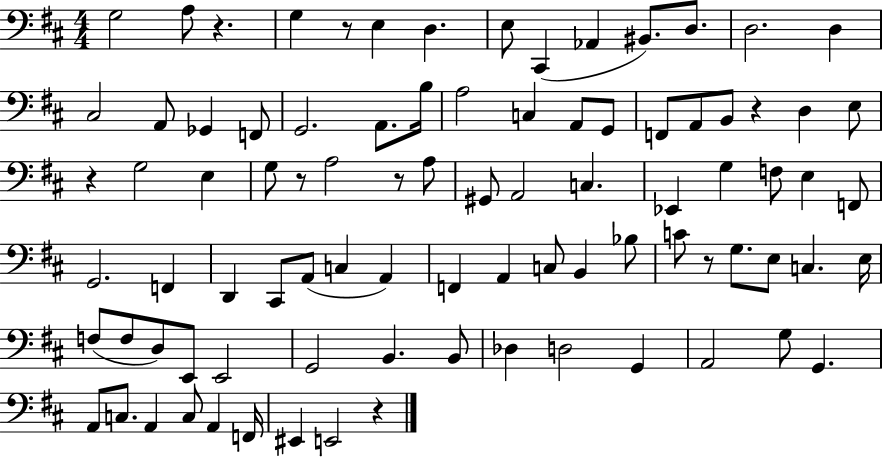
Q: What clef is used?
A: bass